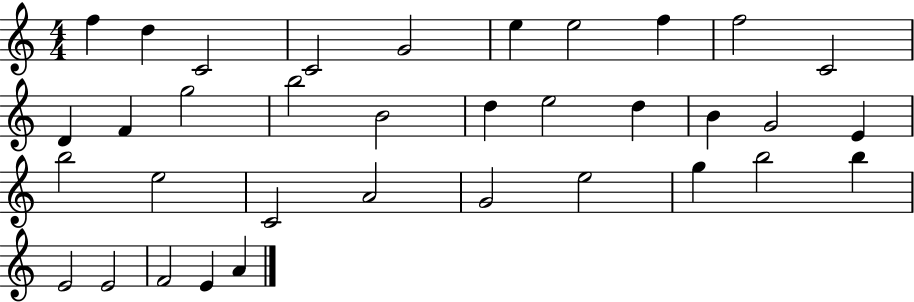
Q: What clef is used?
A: treble